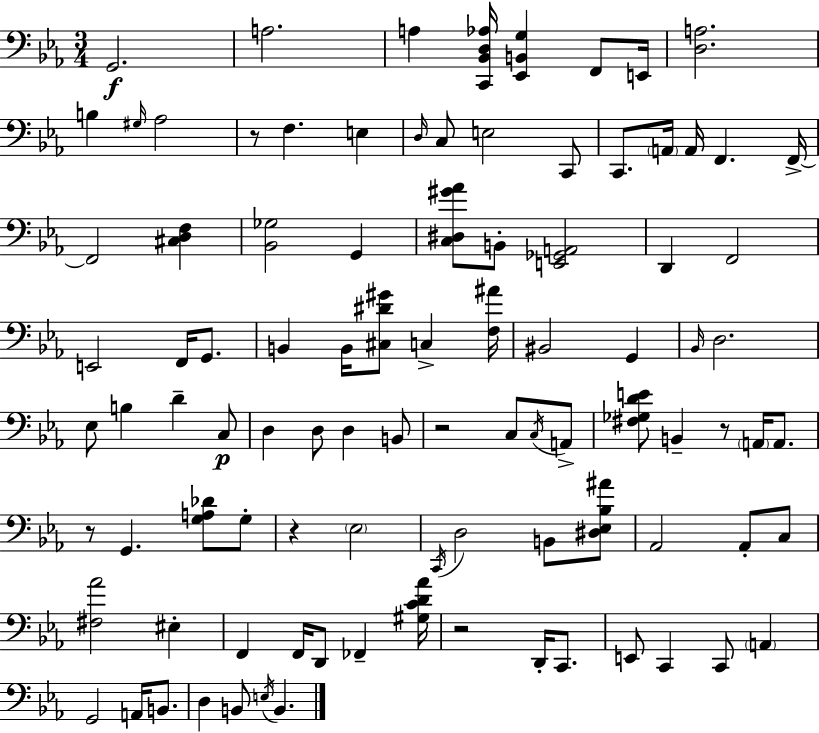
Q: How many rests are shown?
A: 6